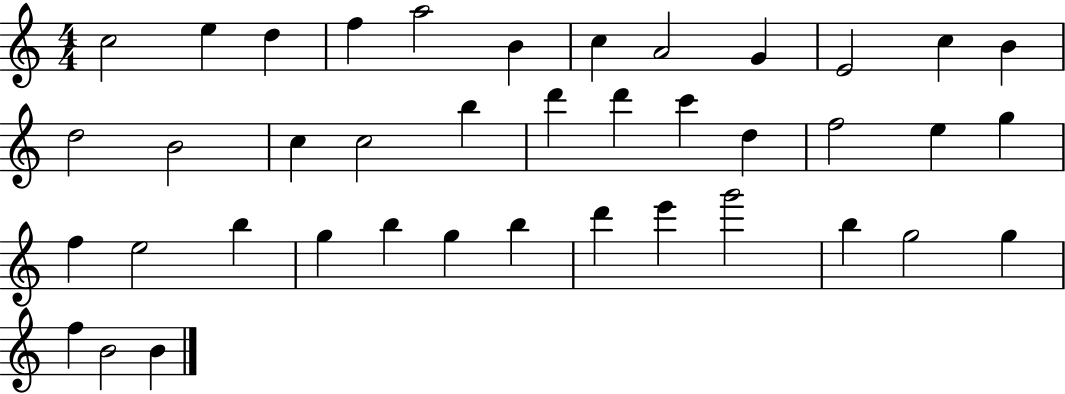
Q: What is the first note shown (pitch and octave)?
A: C5